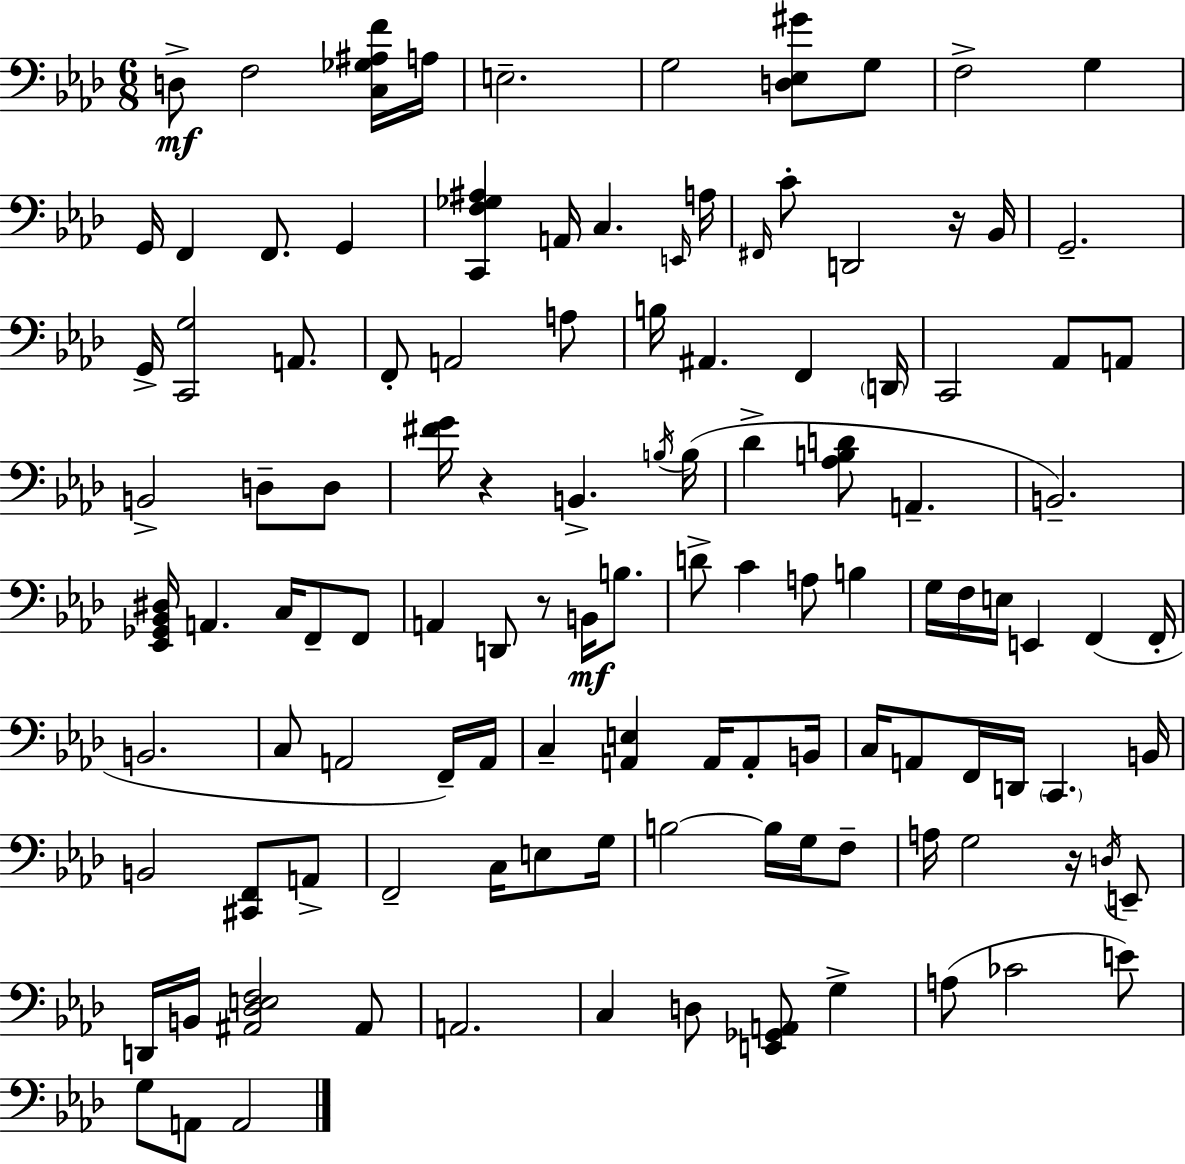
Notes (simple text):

D3/e F3/h [C3,Gb3,A#3,F4]/s A3/s E3/h. G3/h [D3,Eb3,G#4]/e G3/e F3/h G3/q G2/s F2/q F2/e. G2/q [C2,F3,Gb3,A#3]/q A2/s C3/q. {E2/s} A3/s {F#2/s} C4/e D2/h R/s Bb2/s G2/h. G2/s [C2,G3]/h A2/e. F2/e A2/h A3/e B3/s A#2/q. F2/q D2/s C2/h Ab2/e A2/e B2/h D3/e D3/e [F#4,G4]/s R/q B2/q. {B3/s} B3/s Db4/q [Ab3,B3,D4]/e A2/q. B2/h. [Eb2,Gb2,Bb2,D#3]/s A2/q. C3/s F2/e F2/e A2/q D2/e R/e B2/s B3/e. D4/e C4/q A3/e B3/q G3/s F3/s E3/s E2/q F2/q F2/s B2/h. C3/e A2/h F2/s A2/s C3/q [A2,E3]/q A2/s A2/e B2/s C3/s A2/e F2/s D2/s C2/q. B2/s B2/h [C#2,F2]/e A2/e F2/h C3/s E3/e G3/s B3/h B3/s G3/s F3/e A3/s G3/h R/s {D3/s} E2/e D2/s B2/s [A#2,Db3,E3,F3]/h A#2/e A2/h. C3/q D3/e [E2,Gb2,A2]/e G3/q A3/e Cb4/h E4/e G3/e A2/e A2/h